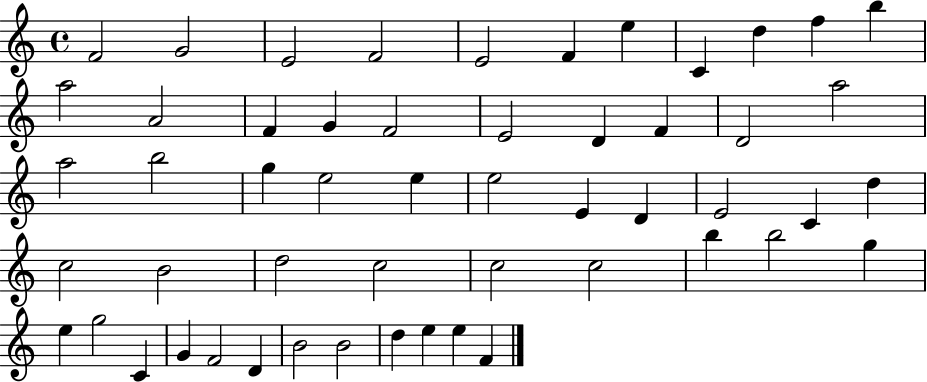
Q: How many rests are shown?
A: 0